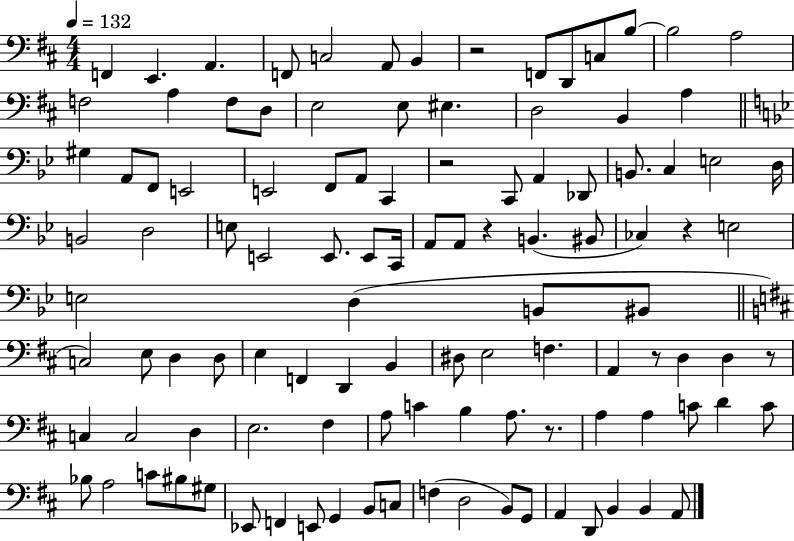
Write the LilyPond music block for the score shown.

{
  \clef bass
  \numericTimeSignature
  \time 4/4
  \key d \major
  \tempo 4 = 132
  f,4 e,4. a,4. | f,8 c2 a,8 b,4 | r2 f,8 d,8 c8 b8~ | b2 a2 | \break f2 a4 f8 d8 | e2 e8 eis4. | d2 b,4 a4 | \bar "||" \break \key g \minor gis4 a,8 f,8 e,2 | e,2 f,8 a,8 c,4 | r2 c,8 a,4 des,8 | b,8. c4 e2 d16 | \break b,2 d2 | e8 e,2 e,8. e,8 c,16 | a,8 a,8 r4 b,4.( bis,8 | ces4) r4 e2 | \break e2 d4( b,8 bis,8 | \bar "||" \break \key d \major c2) e8 d4 d8 | e4 f,4 d,4 b,4 | dis8 e2 f4. | a,4 r8 d4 d4 r8 | \break c4 c2 d4 | e2. fis4 | a8 c'4 b4 a8. r8. | a4 a4 c'8 d'4 c'8 | \break bes8 a2 c'8 bis8 gis8 | ees,8 f,4 e,8 g,4 b,8 c8 | f4( d2 b,8) g,8 | a,4 d,8 b,4 b,4 a,8 | \break \bar "|."
}